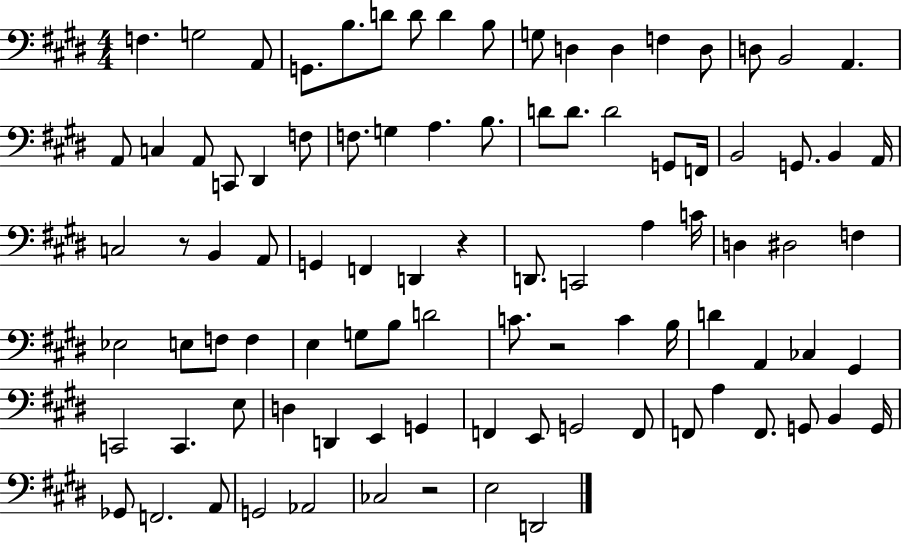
F3/q. G3/h A2/e G2/e. B3/e. D4/e D4/e D4/q B3/e G3/e D3/q D3/q F3/q D3/e D3/e B2/h A2/q. A2/e C3/q A2/e C2/e D#2/q F3/e F3/e. G3/q A3/q. B3/e. D4/e D4/e. D4/h G2/e F2/s B2/h G2/e. B2/q A2/s C3/h R/e B2/q A2/e G2/q F2/q D2/q R/q D2/e. C2/h A3/q C4/s D3/q D#3/h F3/q Eb3/h E3/e F3/e F3/q E3/q G3/e B3/e D4/h C4/e. R/h C4/q B3/s D4/q A2/q Cb3/q G#2/q C2/h C2/q. E3/e D3/q D2/q E2/q G2/q F2/q E2/e G2/h F2/e F2/e A3/q F2/e. G2/e B2/q G2/s Gb2/e F2/h. A2/e G2/h Ab2/h Cb3/h R/h E3/h D2/h